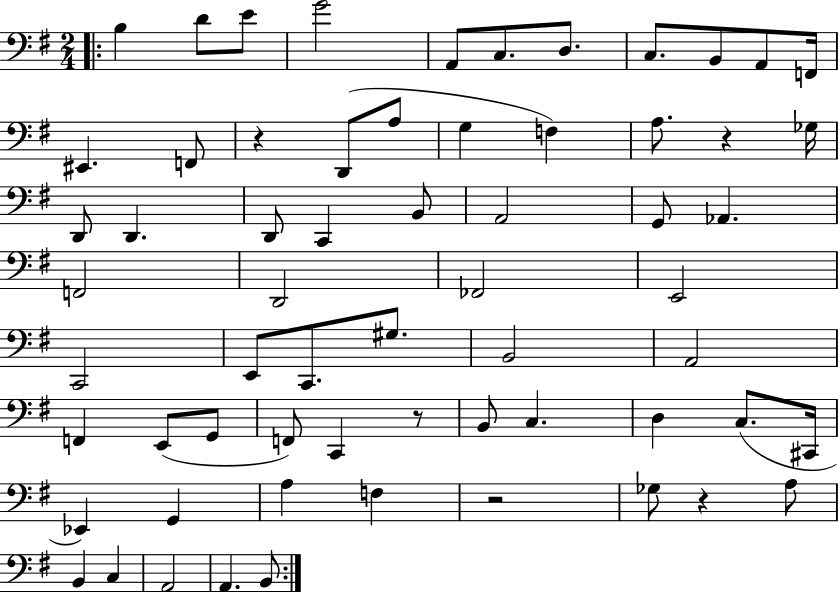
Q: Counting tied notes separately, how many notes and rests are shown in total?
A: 63